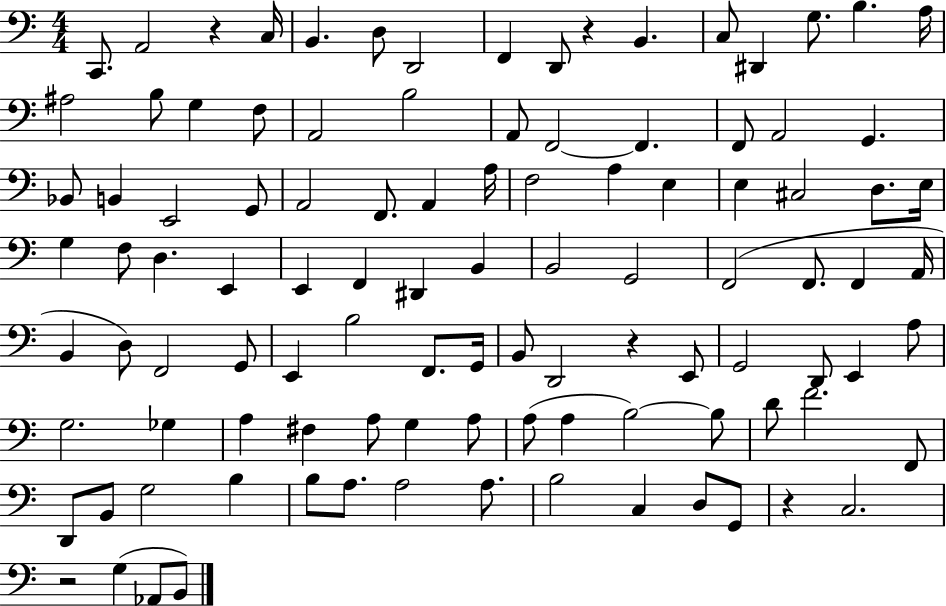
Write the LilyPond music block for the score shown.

{
  \clef bass
  \numericTimeSignature
  \time 4/4
  \key c \major
  c,8. a,2 r4 c16 | b,4. d8 d,2 | f,4 d,8 r4 b,4. | c8 dis,4 g8. b4. a16 | \break ais2 b8 g4 f8 | a,2 b2 | a,8 f,2~ f,4. | f,8 a,2 g,4. | \break bes,8 b,4 e,2 g,8 | a,2 f,8. a,4 a16 | f2 a4 e4 | e4 cis2 d8. e16 | \break g4 f8 d4. e,4 | e,4 f,4 dis,4 b,4 | b,2 g,2 | f,2( f,8. f,4 a,16 | \break b,4 d8) f,2 g,8 | e,4 b2 f,8. g,16 | b,8 d,2 r4 e,8 | g,2 d,8 e,4 a8 | \break g2. ges4 | a4 fis4 a8 g4 a8 | a8( a4 b2~) b8 | d'8 f'2. f,8 | \break d,8 b,8 g2 b4 | b8 a8. a2 a8. | b2 c4 d8 g,8 | r4 c2. | \break r2 g4( aes,8 b,8) | \bar "|."
}